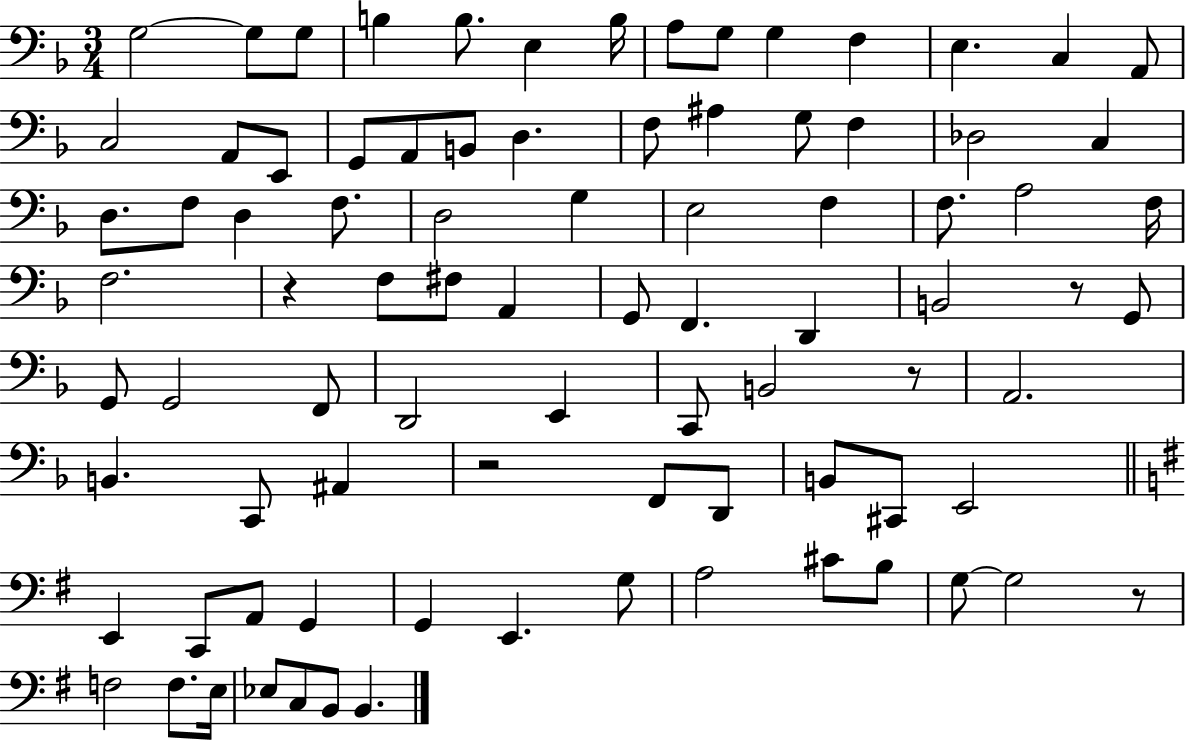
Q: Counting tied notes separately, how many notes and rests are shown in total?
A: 87